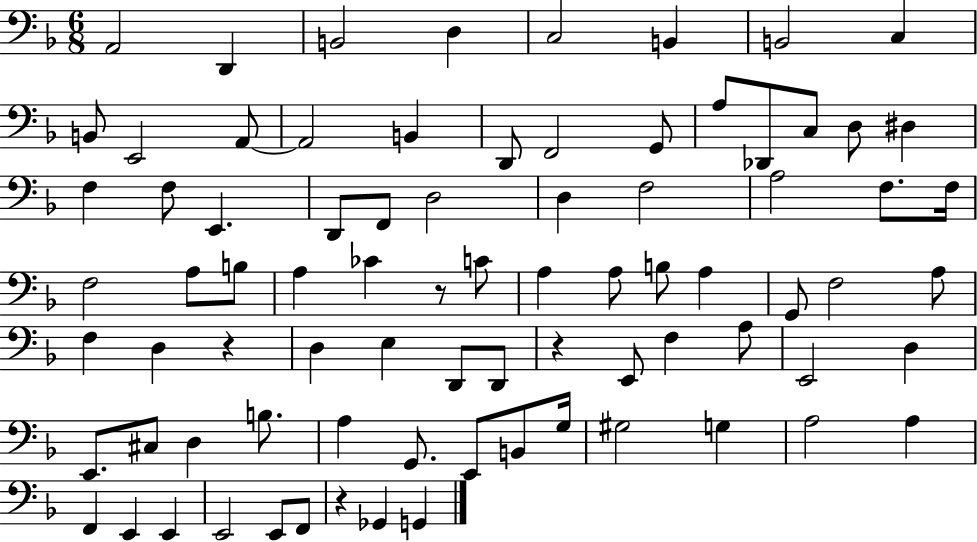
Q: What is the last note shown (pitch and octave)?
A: G2